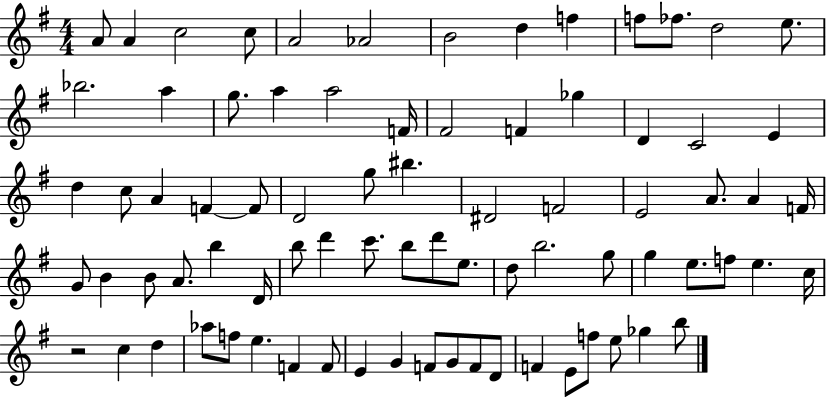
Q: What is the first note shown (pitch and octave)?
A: A4